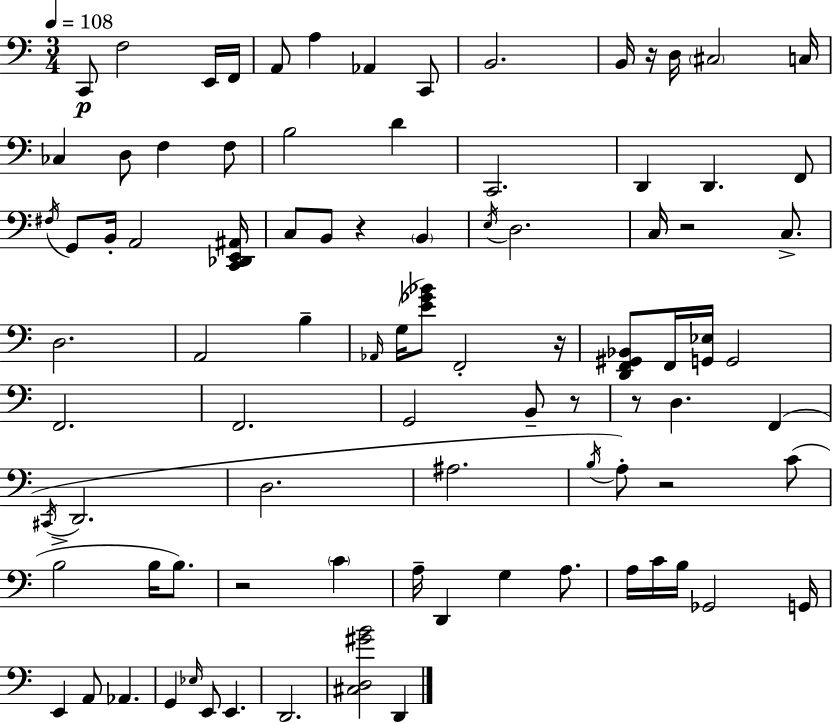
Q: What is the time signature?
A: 3/4